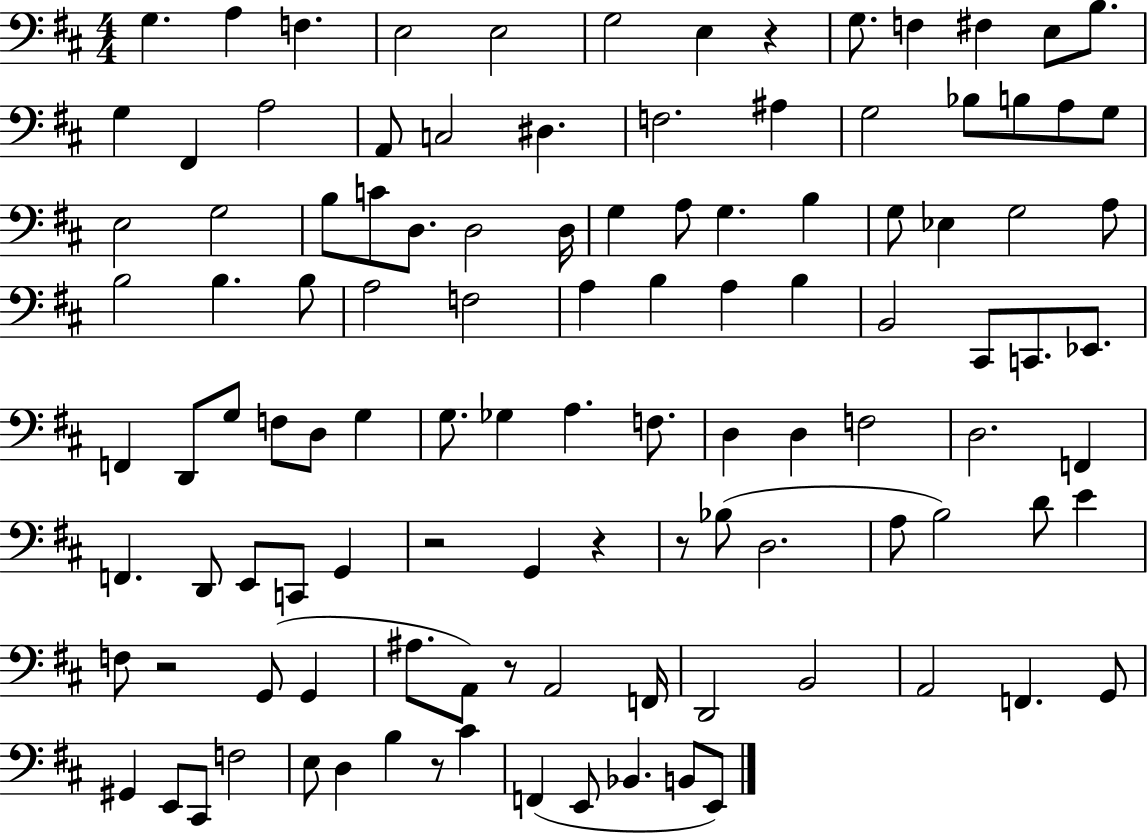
X:1
T:
M:4/4
L:1/8
K:D clef=bass
G,3 A,2 =F,3 | E,4 E,4 | G,4 E,2 z2 | G,3/2 =F,2 ^F,2 E, B,3/2 |
G,2 F,,2 A,4 | A,, =C,4 ^D,3 | =F,6 ^A,2 | G,4 _B, =B, A, G, |
E,4 G,4 | B, =C D,3/2 D,4 D,/2 | G,2 A, G,3 B,2 | G, _E,2 G,4 A, |
B,4 B,3 B, | A,4 =F,4 | A,2 B,2 A,2 B,2 | B,,4 C,, =C,,3/2 _E,,3/2 |
=F,,2 D,, G, =F, D, G,2 | G,3/2 _G,2 A,3 =F,3/2 | D,2 D,2 =F,4 | D,6 =F,,2 |
=F,,3 D,, E,, =C,, G,,2 | z4 G,,2 z2 | z (_B, D,6 | A, B,4) D E2 |
=F, z4 (G,, G,,2 | ^A,3/2 =A,,) z =A,,4 =F,,/2 | D,,4 B,,4 | A,,4 =F,,3 G,, |
^G,,2 E,, C,, =F,4 | E, D,2 B,2 z C2 | (=F,,2 E,, _B,,3 =B,, E,,) |]